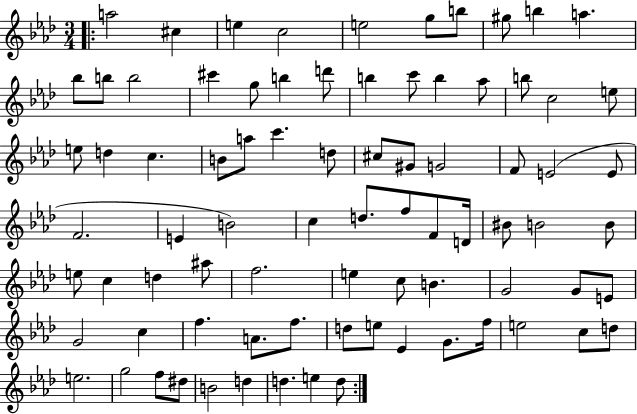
X:1
T:
M:3/4
L:1/8
K:Ab
|: =a4 ^c2 | =e2 c4 | =e4 g =b | ^g =b2 =a3 |
b =b =b4 | ^c'2 g =b2 =d' | =b2 c' =b2 a | =b c4 =e |
=e =d2 c3 | =B =a c'3 =d | ^c ^G =G4 | F (=E4 =E |
F6 | =E2 =B4) | c2 =d3/2 f F =D/2 | ^B =B4 =B |
=e c2 =d2 ^a | f6 | =e2 c =B3 | G4 G =E |
G4 c2 | f3 =A3/2 f3/2 | =d =e _E2 G3/2 f/2 | =e4 c =d |
=e6 | g4 f ^d | =B4 =d2 | =d3 =e2 =d :|